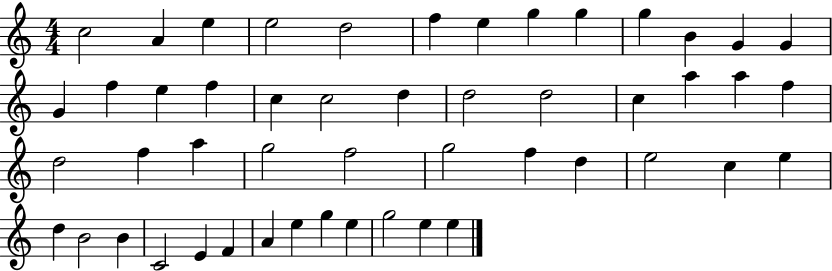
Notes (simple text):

C5/h A4/q E5/q E5/h D5/h F5/q E5/q G5/q G5/q G5/q B4/q G4/q G4/q G4/q F5/q E5/q F5/q C5/q C5/h D5/q D5/h D5/h C5/q A5/q A5/q F5/q D5/h F5/q A5/q G5/h F5/h G5/h F5/q D5/q E5/h C5/q E5/q D5/q B4/h B4/q C4/h E4/q F4/q A4/q E5/q G5/q E5/q G5/h E5/q E5/q